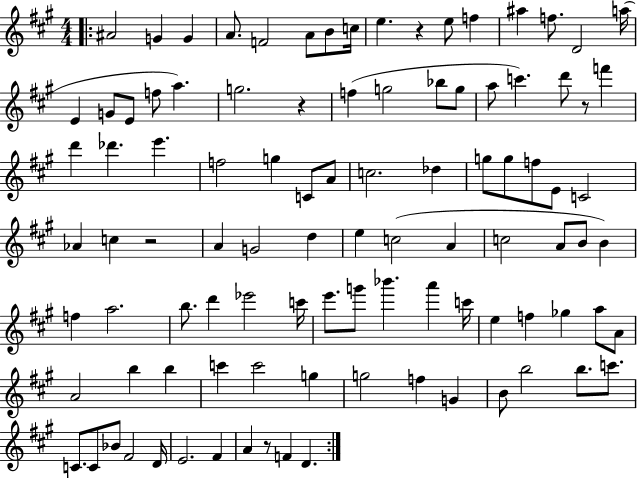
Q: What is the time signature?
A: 4/4